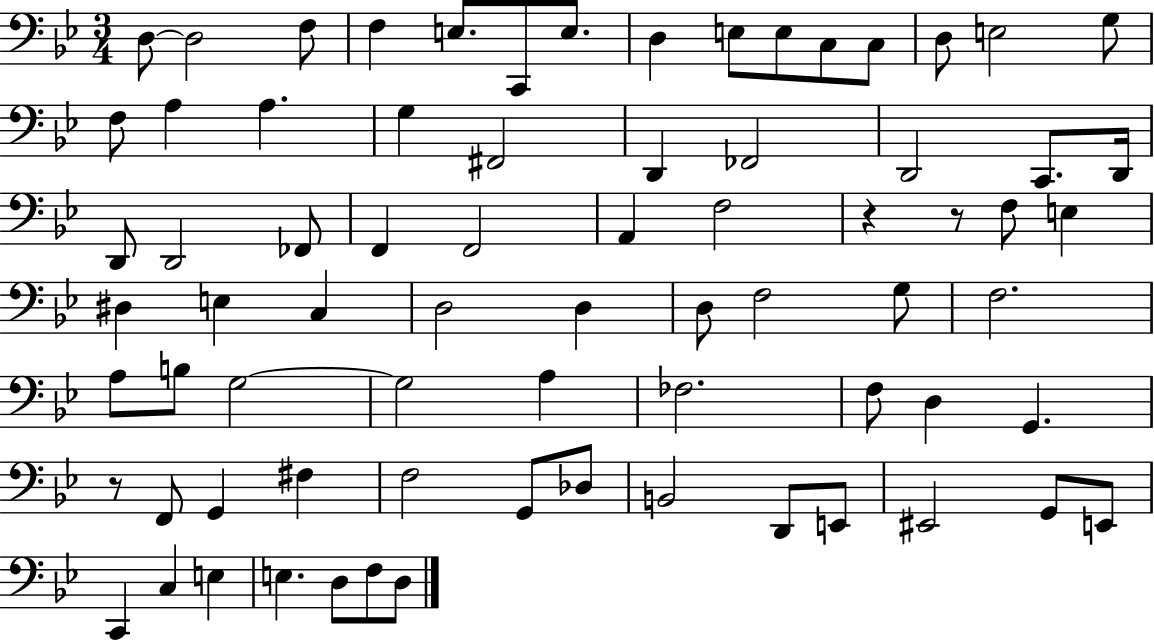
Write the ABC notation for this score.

X:1
T:
M:3/4
L:1/8
K:Bb clef=bass
D,- D,4 F, | F,2 =E,3/2 C,, =E,3/2 | D,2 =E, =E, C, C, | D, =E,4 G, |
F, A,2 A,3 | G,2 ^F,,4 | D,,2 _F,,4 | D,,4 C,,3/2 D,,/2 |
D,, D,,4 _F,, | F,,2 F,,4 | A,,2 F,4 | z2 z F, =E,2 |
^D,2 =E,2 C,2 | D,4 D,2 | D, F,4 G, | F,6 |
A, =B, G,4- | G,4 A,2 | _F,6 | F, D,2 G,,3 |
z F,, G,,2 ^F,2 | F,4 G,, _D, | =B,,4 D,, =E,, | ^E,,4 G,, =E,, |
C,,2 C,2 =E,2 | =E,3 D, F, D, |]